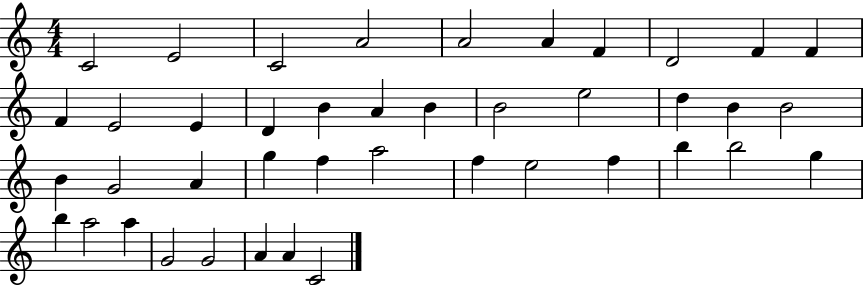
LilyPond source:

{
  \clef treble
  \numericTimeSignature
  \time 4/4
  \key c \major
  c'2 e'2 | c'2 a'2 | a'2 a'4 f'4 | d'2 f'4 f'4 | \break f'4 e'2 e'4 | d'4 b'4 a'4 b'4 | b'2 e''2 | d''4 b'4 b'2 | \break b'4 g'2 a'4 | g''4 f''4 a''2 | f''4 e''2 f''4 | b''4 b''2 g''4 | \break b''4 a''2 a''4 | g'2 g'2 | a'4 a'4 c'2 | \bar "|."
}